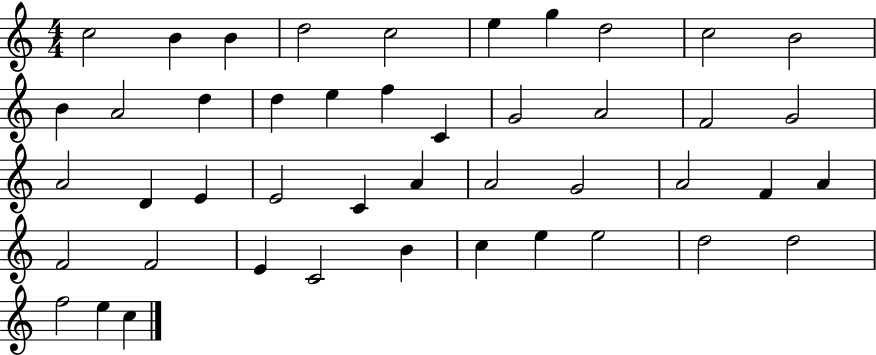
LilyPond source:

{
  \clef treble
  \numericTimeSignature
  \time 4/4
  \key c \major
  c''2 b'4 b'4 | d''2 c''2 | e''4 g''4 d''2 | c''2 b'2 | \break b'4 a'2 d''4 | d''4 e''4 f''4 c'4 | g'2 a'2 | f'2 g'2 | \break a'2 d'4 e'4 | e'2 c'4 a'4 | a'2 g'2 | a'2 f'4 a'4 | \break f'2 f'2 | e'4 c'2 b'4 | c''4 e''4 e''2 | d''2 d''2 | \break f''2 e''4 c''4 | \bar "|."
}